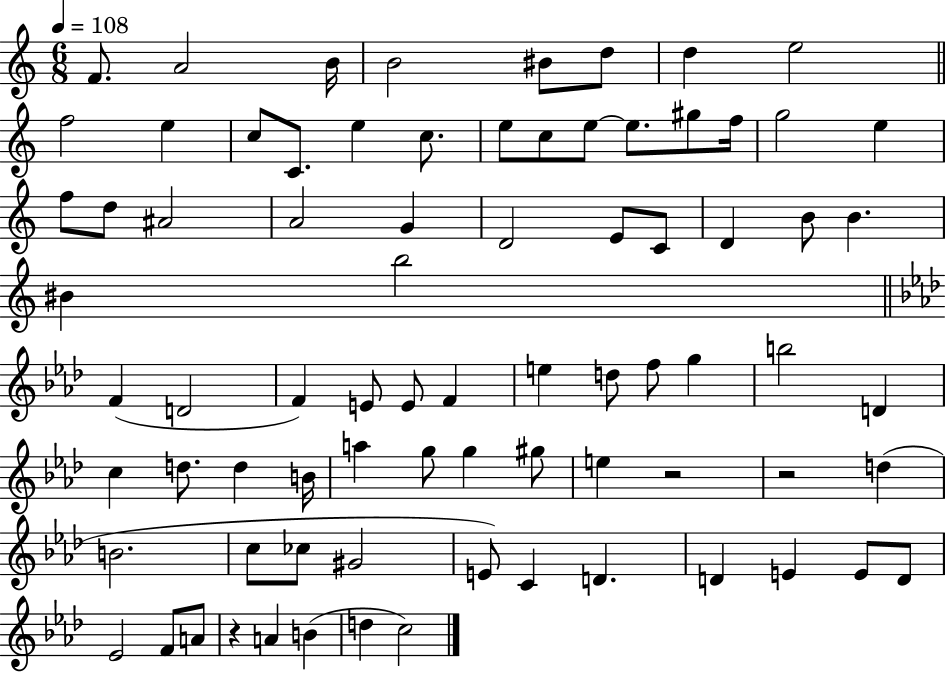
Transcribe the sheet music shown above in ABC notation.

X:1
T:
M:6/8
L:1/8
Q:1/4=108
K:C
F3/2 A4 B/2 | B4 ^B d | d2 e4 ||
K:C
f4 e2 | c C3/2 e2 c3/2 | e c e- e3/2 ^g f/2 | g4 e2 |
f d ^A4 | A4 G2 | D4 E C | D2 B B3 |
^B2 =b4 ||
K:Fm
(F2 =D4 | F2) =E =E F2 | =e2 =d f g2 | =b4 =D2 |
c2 =d3/2 =d2 =B/2 | =a2 g g2 ^g | =e2 z4 | z4 (=d2 |
=B6 | c _c ^G4 | =E) C2 =D3 | =D2 =E2 =E =D |
E4 F =A | z2 =A2 (=B2 | =d2 c4) |]